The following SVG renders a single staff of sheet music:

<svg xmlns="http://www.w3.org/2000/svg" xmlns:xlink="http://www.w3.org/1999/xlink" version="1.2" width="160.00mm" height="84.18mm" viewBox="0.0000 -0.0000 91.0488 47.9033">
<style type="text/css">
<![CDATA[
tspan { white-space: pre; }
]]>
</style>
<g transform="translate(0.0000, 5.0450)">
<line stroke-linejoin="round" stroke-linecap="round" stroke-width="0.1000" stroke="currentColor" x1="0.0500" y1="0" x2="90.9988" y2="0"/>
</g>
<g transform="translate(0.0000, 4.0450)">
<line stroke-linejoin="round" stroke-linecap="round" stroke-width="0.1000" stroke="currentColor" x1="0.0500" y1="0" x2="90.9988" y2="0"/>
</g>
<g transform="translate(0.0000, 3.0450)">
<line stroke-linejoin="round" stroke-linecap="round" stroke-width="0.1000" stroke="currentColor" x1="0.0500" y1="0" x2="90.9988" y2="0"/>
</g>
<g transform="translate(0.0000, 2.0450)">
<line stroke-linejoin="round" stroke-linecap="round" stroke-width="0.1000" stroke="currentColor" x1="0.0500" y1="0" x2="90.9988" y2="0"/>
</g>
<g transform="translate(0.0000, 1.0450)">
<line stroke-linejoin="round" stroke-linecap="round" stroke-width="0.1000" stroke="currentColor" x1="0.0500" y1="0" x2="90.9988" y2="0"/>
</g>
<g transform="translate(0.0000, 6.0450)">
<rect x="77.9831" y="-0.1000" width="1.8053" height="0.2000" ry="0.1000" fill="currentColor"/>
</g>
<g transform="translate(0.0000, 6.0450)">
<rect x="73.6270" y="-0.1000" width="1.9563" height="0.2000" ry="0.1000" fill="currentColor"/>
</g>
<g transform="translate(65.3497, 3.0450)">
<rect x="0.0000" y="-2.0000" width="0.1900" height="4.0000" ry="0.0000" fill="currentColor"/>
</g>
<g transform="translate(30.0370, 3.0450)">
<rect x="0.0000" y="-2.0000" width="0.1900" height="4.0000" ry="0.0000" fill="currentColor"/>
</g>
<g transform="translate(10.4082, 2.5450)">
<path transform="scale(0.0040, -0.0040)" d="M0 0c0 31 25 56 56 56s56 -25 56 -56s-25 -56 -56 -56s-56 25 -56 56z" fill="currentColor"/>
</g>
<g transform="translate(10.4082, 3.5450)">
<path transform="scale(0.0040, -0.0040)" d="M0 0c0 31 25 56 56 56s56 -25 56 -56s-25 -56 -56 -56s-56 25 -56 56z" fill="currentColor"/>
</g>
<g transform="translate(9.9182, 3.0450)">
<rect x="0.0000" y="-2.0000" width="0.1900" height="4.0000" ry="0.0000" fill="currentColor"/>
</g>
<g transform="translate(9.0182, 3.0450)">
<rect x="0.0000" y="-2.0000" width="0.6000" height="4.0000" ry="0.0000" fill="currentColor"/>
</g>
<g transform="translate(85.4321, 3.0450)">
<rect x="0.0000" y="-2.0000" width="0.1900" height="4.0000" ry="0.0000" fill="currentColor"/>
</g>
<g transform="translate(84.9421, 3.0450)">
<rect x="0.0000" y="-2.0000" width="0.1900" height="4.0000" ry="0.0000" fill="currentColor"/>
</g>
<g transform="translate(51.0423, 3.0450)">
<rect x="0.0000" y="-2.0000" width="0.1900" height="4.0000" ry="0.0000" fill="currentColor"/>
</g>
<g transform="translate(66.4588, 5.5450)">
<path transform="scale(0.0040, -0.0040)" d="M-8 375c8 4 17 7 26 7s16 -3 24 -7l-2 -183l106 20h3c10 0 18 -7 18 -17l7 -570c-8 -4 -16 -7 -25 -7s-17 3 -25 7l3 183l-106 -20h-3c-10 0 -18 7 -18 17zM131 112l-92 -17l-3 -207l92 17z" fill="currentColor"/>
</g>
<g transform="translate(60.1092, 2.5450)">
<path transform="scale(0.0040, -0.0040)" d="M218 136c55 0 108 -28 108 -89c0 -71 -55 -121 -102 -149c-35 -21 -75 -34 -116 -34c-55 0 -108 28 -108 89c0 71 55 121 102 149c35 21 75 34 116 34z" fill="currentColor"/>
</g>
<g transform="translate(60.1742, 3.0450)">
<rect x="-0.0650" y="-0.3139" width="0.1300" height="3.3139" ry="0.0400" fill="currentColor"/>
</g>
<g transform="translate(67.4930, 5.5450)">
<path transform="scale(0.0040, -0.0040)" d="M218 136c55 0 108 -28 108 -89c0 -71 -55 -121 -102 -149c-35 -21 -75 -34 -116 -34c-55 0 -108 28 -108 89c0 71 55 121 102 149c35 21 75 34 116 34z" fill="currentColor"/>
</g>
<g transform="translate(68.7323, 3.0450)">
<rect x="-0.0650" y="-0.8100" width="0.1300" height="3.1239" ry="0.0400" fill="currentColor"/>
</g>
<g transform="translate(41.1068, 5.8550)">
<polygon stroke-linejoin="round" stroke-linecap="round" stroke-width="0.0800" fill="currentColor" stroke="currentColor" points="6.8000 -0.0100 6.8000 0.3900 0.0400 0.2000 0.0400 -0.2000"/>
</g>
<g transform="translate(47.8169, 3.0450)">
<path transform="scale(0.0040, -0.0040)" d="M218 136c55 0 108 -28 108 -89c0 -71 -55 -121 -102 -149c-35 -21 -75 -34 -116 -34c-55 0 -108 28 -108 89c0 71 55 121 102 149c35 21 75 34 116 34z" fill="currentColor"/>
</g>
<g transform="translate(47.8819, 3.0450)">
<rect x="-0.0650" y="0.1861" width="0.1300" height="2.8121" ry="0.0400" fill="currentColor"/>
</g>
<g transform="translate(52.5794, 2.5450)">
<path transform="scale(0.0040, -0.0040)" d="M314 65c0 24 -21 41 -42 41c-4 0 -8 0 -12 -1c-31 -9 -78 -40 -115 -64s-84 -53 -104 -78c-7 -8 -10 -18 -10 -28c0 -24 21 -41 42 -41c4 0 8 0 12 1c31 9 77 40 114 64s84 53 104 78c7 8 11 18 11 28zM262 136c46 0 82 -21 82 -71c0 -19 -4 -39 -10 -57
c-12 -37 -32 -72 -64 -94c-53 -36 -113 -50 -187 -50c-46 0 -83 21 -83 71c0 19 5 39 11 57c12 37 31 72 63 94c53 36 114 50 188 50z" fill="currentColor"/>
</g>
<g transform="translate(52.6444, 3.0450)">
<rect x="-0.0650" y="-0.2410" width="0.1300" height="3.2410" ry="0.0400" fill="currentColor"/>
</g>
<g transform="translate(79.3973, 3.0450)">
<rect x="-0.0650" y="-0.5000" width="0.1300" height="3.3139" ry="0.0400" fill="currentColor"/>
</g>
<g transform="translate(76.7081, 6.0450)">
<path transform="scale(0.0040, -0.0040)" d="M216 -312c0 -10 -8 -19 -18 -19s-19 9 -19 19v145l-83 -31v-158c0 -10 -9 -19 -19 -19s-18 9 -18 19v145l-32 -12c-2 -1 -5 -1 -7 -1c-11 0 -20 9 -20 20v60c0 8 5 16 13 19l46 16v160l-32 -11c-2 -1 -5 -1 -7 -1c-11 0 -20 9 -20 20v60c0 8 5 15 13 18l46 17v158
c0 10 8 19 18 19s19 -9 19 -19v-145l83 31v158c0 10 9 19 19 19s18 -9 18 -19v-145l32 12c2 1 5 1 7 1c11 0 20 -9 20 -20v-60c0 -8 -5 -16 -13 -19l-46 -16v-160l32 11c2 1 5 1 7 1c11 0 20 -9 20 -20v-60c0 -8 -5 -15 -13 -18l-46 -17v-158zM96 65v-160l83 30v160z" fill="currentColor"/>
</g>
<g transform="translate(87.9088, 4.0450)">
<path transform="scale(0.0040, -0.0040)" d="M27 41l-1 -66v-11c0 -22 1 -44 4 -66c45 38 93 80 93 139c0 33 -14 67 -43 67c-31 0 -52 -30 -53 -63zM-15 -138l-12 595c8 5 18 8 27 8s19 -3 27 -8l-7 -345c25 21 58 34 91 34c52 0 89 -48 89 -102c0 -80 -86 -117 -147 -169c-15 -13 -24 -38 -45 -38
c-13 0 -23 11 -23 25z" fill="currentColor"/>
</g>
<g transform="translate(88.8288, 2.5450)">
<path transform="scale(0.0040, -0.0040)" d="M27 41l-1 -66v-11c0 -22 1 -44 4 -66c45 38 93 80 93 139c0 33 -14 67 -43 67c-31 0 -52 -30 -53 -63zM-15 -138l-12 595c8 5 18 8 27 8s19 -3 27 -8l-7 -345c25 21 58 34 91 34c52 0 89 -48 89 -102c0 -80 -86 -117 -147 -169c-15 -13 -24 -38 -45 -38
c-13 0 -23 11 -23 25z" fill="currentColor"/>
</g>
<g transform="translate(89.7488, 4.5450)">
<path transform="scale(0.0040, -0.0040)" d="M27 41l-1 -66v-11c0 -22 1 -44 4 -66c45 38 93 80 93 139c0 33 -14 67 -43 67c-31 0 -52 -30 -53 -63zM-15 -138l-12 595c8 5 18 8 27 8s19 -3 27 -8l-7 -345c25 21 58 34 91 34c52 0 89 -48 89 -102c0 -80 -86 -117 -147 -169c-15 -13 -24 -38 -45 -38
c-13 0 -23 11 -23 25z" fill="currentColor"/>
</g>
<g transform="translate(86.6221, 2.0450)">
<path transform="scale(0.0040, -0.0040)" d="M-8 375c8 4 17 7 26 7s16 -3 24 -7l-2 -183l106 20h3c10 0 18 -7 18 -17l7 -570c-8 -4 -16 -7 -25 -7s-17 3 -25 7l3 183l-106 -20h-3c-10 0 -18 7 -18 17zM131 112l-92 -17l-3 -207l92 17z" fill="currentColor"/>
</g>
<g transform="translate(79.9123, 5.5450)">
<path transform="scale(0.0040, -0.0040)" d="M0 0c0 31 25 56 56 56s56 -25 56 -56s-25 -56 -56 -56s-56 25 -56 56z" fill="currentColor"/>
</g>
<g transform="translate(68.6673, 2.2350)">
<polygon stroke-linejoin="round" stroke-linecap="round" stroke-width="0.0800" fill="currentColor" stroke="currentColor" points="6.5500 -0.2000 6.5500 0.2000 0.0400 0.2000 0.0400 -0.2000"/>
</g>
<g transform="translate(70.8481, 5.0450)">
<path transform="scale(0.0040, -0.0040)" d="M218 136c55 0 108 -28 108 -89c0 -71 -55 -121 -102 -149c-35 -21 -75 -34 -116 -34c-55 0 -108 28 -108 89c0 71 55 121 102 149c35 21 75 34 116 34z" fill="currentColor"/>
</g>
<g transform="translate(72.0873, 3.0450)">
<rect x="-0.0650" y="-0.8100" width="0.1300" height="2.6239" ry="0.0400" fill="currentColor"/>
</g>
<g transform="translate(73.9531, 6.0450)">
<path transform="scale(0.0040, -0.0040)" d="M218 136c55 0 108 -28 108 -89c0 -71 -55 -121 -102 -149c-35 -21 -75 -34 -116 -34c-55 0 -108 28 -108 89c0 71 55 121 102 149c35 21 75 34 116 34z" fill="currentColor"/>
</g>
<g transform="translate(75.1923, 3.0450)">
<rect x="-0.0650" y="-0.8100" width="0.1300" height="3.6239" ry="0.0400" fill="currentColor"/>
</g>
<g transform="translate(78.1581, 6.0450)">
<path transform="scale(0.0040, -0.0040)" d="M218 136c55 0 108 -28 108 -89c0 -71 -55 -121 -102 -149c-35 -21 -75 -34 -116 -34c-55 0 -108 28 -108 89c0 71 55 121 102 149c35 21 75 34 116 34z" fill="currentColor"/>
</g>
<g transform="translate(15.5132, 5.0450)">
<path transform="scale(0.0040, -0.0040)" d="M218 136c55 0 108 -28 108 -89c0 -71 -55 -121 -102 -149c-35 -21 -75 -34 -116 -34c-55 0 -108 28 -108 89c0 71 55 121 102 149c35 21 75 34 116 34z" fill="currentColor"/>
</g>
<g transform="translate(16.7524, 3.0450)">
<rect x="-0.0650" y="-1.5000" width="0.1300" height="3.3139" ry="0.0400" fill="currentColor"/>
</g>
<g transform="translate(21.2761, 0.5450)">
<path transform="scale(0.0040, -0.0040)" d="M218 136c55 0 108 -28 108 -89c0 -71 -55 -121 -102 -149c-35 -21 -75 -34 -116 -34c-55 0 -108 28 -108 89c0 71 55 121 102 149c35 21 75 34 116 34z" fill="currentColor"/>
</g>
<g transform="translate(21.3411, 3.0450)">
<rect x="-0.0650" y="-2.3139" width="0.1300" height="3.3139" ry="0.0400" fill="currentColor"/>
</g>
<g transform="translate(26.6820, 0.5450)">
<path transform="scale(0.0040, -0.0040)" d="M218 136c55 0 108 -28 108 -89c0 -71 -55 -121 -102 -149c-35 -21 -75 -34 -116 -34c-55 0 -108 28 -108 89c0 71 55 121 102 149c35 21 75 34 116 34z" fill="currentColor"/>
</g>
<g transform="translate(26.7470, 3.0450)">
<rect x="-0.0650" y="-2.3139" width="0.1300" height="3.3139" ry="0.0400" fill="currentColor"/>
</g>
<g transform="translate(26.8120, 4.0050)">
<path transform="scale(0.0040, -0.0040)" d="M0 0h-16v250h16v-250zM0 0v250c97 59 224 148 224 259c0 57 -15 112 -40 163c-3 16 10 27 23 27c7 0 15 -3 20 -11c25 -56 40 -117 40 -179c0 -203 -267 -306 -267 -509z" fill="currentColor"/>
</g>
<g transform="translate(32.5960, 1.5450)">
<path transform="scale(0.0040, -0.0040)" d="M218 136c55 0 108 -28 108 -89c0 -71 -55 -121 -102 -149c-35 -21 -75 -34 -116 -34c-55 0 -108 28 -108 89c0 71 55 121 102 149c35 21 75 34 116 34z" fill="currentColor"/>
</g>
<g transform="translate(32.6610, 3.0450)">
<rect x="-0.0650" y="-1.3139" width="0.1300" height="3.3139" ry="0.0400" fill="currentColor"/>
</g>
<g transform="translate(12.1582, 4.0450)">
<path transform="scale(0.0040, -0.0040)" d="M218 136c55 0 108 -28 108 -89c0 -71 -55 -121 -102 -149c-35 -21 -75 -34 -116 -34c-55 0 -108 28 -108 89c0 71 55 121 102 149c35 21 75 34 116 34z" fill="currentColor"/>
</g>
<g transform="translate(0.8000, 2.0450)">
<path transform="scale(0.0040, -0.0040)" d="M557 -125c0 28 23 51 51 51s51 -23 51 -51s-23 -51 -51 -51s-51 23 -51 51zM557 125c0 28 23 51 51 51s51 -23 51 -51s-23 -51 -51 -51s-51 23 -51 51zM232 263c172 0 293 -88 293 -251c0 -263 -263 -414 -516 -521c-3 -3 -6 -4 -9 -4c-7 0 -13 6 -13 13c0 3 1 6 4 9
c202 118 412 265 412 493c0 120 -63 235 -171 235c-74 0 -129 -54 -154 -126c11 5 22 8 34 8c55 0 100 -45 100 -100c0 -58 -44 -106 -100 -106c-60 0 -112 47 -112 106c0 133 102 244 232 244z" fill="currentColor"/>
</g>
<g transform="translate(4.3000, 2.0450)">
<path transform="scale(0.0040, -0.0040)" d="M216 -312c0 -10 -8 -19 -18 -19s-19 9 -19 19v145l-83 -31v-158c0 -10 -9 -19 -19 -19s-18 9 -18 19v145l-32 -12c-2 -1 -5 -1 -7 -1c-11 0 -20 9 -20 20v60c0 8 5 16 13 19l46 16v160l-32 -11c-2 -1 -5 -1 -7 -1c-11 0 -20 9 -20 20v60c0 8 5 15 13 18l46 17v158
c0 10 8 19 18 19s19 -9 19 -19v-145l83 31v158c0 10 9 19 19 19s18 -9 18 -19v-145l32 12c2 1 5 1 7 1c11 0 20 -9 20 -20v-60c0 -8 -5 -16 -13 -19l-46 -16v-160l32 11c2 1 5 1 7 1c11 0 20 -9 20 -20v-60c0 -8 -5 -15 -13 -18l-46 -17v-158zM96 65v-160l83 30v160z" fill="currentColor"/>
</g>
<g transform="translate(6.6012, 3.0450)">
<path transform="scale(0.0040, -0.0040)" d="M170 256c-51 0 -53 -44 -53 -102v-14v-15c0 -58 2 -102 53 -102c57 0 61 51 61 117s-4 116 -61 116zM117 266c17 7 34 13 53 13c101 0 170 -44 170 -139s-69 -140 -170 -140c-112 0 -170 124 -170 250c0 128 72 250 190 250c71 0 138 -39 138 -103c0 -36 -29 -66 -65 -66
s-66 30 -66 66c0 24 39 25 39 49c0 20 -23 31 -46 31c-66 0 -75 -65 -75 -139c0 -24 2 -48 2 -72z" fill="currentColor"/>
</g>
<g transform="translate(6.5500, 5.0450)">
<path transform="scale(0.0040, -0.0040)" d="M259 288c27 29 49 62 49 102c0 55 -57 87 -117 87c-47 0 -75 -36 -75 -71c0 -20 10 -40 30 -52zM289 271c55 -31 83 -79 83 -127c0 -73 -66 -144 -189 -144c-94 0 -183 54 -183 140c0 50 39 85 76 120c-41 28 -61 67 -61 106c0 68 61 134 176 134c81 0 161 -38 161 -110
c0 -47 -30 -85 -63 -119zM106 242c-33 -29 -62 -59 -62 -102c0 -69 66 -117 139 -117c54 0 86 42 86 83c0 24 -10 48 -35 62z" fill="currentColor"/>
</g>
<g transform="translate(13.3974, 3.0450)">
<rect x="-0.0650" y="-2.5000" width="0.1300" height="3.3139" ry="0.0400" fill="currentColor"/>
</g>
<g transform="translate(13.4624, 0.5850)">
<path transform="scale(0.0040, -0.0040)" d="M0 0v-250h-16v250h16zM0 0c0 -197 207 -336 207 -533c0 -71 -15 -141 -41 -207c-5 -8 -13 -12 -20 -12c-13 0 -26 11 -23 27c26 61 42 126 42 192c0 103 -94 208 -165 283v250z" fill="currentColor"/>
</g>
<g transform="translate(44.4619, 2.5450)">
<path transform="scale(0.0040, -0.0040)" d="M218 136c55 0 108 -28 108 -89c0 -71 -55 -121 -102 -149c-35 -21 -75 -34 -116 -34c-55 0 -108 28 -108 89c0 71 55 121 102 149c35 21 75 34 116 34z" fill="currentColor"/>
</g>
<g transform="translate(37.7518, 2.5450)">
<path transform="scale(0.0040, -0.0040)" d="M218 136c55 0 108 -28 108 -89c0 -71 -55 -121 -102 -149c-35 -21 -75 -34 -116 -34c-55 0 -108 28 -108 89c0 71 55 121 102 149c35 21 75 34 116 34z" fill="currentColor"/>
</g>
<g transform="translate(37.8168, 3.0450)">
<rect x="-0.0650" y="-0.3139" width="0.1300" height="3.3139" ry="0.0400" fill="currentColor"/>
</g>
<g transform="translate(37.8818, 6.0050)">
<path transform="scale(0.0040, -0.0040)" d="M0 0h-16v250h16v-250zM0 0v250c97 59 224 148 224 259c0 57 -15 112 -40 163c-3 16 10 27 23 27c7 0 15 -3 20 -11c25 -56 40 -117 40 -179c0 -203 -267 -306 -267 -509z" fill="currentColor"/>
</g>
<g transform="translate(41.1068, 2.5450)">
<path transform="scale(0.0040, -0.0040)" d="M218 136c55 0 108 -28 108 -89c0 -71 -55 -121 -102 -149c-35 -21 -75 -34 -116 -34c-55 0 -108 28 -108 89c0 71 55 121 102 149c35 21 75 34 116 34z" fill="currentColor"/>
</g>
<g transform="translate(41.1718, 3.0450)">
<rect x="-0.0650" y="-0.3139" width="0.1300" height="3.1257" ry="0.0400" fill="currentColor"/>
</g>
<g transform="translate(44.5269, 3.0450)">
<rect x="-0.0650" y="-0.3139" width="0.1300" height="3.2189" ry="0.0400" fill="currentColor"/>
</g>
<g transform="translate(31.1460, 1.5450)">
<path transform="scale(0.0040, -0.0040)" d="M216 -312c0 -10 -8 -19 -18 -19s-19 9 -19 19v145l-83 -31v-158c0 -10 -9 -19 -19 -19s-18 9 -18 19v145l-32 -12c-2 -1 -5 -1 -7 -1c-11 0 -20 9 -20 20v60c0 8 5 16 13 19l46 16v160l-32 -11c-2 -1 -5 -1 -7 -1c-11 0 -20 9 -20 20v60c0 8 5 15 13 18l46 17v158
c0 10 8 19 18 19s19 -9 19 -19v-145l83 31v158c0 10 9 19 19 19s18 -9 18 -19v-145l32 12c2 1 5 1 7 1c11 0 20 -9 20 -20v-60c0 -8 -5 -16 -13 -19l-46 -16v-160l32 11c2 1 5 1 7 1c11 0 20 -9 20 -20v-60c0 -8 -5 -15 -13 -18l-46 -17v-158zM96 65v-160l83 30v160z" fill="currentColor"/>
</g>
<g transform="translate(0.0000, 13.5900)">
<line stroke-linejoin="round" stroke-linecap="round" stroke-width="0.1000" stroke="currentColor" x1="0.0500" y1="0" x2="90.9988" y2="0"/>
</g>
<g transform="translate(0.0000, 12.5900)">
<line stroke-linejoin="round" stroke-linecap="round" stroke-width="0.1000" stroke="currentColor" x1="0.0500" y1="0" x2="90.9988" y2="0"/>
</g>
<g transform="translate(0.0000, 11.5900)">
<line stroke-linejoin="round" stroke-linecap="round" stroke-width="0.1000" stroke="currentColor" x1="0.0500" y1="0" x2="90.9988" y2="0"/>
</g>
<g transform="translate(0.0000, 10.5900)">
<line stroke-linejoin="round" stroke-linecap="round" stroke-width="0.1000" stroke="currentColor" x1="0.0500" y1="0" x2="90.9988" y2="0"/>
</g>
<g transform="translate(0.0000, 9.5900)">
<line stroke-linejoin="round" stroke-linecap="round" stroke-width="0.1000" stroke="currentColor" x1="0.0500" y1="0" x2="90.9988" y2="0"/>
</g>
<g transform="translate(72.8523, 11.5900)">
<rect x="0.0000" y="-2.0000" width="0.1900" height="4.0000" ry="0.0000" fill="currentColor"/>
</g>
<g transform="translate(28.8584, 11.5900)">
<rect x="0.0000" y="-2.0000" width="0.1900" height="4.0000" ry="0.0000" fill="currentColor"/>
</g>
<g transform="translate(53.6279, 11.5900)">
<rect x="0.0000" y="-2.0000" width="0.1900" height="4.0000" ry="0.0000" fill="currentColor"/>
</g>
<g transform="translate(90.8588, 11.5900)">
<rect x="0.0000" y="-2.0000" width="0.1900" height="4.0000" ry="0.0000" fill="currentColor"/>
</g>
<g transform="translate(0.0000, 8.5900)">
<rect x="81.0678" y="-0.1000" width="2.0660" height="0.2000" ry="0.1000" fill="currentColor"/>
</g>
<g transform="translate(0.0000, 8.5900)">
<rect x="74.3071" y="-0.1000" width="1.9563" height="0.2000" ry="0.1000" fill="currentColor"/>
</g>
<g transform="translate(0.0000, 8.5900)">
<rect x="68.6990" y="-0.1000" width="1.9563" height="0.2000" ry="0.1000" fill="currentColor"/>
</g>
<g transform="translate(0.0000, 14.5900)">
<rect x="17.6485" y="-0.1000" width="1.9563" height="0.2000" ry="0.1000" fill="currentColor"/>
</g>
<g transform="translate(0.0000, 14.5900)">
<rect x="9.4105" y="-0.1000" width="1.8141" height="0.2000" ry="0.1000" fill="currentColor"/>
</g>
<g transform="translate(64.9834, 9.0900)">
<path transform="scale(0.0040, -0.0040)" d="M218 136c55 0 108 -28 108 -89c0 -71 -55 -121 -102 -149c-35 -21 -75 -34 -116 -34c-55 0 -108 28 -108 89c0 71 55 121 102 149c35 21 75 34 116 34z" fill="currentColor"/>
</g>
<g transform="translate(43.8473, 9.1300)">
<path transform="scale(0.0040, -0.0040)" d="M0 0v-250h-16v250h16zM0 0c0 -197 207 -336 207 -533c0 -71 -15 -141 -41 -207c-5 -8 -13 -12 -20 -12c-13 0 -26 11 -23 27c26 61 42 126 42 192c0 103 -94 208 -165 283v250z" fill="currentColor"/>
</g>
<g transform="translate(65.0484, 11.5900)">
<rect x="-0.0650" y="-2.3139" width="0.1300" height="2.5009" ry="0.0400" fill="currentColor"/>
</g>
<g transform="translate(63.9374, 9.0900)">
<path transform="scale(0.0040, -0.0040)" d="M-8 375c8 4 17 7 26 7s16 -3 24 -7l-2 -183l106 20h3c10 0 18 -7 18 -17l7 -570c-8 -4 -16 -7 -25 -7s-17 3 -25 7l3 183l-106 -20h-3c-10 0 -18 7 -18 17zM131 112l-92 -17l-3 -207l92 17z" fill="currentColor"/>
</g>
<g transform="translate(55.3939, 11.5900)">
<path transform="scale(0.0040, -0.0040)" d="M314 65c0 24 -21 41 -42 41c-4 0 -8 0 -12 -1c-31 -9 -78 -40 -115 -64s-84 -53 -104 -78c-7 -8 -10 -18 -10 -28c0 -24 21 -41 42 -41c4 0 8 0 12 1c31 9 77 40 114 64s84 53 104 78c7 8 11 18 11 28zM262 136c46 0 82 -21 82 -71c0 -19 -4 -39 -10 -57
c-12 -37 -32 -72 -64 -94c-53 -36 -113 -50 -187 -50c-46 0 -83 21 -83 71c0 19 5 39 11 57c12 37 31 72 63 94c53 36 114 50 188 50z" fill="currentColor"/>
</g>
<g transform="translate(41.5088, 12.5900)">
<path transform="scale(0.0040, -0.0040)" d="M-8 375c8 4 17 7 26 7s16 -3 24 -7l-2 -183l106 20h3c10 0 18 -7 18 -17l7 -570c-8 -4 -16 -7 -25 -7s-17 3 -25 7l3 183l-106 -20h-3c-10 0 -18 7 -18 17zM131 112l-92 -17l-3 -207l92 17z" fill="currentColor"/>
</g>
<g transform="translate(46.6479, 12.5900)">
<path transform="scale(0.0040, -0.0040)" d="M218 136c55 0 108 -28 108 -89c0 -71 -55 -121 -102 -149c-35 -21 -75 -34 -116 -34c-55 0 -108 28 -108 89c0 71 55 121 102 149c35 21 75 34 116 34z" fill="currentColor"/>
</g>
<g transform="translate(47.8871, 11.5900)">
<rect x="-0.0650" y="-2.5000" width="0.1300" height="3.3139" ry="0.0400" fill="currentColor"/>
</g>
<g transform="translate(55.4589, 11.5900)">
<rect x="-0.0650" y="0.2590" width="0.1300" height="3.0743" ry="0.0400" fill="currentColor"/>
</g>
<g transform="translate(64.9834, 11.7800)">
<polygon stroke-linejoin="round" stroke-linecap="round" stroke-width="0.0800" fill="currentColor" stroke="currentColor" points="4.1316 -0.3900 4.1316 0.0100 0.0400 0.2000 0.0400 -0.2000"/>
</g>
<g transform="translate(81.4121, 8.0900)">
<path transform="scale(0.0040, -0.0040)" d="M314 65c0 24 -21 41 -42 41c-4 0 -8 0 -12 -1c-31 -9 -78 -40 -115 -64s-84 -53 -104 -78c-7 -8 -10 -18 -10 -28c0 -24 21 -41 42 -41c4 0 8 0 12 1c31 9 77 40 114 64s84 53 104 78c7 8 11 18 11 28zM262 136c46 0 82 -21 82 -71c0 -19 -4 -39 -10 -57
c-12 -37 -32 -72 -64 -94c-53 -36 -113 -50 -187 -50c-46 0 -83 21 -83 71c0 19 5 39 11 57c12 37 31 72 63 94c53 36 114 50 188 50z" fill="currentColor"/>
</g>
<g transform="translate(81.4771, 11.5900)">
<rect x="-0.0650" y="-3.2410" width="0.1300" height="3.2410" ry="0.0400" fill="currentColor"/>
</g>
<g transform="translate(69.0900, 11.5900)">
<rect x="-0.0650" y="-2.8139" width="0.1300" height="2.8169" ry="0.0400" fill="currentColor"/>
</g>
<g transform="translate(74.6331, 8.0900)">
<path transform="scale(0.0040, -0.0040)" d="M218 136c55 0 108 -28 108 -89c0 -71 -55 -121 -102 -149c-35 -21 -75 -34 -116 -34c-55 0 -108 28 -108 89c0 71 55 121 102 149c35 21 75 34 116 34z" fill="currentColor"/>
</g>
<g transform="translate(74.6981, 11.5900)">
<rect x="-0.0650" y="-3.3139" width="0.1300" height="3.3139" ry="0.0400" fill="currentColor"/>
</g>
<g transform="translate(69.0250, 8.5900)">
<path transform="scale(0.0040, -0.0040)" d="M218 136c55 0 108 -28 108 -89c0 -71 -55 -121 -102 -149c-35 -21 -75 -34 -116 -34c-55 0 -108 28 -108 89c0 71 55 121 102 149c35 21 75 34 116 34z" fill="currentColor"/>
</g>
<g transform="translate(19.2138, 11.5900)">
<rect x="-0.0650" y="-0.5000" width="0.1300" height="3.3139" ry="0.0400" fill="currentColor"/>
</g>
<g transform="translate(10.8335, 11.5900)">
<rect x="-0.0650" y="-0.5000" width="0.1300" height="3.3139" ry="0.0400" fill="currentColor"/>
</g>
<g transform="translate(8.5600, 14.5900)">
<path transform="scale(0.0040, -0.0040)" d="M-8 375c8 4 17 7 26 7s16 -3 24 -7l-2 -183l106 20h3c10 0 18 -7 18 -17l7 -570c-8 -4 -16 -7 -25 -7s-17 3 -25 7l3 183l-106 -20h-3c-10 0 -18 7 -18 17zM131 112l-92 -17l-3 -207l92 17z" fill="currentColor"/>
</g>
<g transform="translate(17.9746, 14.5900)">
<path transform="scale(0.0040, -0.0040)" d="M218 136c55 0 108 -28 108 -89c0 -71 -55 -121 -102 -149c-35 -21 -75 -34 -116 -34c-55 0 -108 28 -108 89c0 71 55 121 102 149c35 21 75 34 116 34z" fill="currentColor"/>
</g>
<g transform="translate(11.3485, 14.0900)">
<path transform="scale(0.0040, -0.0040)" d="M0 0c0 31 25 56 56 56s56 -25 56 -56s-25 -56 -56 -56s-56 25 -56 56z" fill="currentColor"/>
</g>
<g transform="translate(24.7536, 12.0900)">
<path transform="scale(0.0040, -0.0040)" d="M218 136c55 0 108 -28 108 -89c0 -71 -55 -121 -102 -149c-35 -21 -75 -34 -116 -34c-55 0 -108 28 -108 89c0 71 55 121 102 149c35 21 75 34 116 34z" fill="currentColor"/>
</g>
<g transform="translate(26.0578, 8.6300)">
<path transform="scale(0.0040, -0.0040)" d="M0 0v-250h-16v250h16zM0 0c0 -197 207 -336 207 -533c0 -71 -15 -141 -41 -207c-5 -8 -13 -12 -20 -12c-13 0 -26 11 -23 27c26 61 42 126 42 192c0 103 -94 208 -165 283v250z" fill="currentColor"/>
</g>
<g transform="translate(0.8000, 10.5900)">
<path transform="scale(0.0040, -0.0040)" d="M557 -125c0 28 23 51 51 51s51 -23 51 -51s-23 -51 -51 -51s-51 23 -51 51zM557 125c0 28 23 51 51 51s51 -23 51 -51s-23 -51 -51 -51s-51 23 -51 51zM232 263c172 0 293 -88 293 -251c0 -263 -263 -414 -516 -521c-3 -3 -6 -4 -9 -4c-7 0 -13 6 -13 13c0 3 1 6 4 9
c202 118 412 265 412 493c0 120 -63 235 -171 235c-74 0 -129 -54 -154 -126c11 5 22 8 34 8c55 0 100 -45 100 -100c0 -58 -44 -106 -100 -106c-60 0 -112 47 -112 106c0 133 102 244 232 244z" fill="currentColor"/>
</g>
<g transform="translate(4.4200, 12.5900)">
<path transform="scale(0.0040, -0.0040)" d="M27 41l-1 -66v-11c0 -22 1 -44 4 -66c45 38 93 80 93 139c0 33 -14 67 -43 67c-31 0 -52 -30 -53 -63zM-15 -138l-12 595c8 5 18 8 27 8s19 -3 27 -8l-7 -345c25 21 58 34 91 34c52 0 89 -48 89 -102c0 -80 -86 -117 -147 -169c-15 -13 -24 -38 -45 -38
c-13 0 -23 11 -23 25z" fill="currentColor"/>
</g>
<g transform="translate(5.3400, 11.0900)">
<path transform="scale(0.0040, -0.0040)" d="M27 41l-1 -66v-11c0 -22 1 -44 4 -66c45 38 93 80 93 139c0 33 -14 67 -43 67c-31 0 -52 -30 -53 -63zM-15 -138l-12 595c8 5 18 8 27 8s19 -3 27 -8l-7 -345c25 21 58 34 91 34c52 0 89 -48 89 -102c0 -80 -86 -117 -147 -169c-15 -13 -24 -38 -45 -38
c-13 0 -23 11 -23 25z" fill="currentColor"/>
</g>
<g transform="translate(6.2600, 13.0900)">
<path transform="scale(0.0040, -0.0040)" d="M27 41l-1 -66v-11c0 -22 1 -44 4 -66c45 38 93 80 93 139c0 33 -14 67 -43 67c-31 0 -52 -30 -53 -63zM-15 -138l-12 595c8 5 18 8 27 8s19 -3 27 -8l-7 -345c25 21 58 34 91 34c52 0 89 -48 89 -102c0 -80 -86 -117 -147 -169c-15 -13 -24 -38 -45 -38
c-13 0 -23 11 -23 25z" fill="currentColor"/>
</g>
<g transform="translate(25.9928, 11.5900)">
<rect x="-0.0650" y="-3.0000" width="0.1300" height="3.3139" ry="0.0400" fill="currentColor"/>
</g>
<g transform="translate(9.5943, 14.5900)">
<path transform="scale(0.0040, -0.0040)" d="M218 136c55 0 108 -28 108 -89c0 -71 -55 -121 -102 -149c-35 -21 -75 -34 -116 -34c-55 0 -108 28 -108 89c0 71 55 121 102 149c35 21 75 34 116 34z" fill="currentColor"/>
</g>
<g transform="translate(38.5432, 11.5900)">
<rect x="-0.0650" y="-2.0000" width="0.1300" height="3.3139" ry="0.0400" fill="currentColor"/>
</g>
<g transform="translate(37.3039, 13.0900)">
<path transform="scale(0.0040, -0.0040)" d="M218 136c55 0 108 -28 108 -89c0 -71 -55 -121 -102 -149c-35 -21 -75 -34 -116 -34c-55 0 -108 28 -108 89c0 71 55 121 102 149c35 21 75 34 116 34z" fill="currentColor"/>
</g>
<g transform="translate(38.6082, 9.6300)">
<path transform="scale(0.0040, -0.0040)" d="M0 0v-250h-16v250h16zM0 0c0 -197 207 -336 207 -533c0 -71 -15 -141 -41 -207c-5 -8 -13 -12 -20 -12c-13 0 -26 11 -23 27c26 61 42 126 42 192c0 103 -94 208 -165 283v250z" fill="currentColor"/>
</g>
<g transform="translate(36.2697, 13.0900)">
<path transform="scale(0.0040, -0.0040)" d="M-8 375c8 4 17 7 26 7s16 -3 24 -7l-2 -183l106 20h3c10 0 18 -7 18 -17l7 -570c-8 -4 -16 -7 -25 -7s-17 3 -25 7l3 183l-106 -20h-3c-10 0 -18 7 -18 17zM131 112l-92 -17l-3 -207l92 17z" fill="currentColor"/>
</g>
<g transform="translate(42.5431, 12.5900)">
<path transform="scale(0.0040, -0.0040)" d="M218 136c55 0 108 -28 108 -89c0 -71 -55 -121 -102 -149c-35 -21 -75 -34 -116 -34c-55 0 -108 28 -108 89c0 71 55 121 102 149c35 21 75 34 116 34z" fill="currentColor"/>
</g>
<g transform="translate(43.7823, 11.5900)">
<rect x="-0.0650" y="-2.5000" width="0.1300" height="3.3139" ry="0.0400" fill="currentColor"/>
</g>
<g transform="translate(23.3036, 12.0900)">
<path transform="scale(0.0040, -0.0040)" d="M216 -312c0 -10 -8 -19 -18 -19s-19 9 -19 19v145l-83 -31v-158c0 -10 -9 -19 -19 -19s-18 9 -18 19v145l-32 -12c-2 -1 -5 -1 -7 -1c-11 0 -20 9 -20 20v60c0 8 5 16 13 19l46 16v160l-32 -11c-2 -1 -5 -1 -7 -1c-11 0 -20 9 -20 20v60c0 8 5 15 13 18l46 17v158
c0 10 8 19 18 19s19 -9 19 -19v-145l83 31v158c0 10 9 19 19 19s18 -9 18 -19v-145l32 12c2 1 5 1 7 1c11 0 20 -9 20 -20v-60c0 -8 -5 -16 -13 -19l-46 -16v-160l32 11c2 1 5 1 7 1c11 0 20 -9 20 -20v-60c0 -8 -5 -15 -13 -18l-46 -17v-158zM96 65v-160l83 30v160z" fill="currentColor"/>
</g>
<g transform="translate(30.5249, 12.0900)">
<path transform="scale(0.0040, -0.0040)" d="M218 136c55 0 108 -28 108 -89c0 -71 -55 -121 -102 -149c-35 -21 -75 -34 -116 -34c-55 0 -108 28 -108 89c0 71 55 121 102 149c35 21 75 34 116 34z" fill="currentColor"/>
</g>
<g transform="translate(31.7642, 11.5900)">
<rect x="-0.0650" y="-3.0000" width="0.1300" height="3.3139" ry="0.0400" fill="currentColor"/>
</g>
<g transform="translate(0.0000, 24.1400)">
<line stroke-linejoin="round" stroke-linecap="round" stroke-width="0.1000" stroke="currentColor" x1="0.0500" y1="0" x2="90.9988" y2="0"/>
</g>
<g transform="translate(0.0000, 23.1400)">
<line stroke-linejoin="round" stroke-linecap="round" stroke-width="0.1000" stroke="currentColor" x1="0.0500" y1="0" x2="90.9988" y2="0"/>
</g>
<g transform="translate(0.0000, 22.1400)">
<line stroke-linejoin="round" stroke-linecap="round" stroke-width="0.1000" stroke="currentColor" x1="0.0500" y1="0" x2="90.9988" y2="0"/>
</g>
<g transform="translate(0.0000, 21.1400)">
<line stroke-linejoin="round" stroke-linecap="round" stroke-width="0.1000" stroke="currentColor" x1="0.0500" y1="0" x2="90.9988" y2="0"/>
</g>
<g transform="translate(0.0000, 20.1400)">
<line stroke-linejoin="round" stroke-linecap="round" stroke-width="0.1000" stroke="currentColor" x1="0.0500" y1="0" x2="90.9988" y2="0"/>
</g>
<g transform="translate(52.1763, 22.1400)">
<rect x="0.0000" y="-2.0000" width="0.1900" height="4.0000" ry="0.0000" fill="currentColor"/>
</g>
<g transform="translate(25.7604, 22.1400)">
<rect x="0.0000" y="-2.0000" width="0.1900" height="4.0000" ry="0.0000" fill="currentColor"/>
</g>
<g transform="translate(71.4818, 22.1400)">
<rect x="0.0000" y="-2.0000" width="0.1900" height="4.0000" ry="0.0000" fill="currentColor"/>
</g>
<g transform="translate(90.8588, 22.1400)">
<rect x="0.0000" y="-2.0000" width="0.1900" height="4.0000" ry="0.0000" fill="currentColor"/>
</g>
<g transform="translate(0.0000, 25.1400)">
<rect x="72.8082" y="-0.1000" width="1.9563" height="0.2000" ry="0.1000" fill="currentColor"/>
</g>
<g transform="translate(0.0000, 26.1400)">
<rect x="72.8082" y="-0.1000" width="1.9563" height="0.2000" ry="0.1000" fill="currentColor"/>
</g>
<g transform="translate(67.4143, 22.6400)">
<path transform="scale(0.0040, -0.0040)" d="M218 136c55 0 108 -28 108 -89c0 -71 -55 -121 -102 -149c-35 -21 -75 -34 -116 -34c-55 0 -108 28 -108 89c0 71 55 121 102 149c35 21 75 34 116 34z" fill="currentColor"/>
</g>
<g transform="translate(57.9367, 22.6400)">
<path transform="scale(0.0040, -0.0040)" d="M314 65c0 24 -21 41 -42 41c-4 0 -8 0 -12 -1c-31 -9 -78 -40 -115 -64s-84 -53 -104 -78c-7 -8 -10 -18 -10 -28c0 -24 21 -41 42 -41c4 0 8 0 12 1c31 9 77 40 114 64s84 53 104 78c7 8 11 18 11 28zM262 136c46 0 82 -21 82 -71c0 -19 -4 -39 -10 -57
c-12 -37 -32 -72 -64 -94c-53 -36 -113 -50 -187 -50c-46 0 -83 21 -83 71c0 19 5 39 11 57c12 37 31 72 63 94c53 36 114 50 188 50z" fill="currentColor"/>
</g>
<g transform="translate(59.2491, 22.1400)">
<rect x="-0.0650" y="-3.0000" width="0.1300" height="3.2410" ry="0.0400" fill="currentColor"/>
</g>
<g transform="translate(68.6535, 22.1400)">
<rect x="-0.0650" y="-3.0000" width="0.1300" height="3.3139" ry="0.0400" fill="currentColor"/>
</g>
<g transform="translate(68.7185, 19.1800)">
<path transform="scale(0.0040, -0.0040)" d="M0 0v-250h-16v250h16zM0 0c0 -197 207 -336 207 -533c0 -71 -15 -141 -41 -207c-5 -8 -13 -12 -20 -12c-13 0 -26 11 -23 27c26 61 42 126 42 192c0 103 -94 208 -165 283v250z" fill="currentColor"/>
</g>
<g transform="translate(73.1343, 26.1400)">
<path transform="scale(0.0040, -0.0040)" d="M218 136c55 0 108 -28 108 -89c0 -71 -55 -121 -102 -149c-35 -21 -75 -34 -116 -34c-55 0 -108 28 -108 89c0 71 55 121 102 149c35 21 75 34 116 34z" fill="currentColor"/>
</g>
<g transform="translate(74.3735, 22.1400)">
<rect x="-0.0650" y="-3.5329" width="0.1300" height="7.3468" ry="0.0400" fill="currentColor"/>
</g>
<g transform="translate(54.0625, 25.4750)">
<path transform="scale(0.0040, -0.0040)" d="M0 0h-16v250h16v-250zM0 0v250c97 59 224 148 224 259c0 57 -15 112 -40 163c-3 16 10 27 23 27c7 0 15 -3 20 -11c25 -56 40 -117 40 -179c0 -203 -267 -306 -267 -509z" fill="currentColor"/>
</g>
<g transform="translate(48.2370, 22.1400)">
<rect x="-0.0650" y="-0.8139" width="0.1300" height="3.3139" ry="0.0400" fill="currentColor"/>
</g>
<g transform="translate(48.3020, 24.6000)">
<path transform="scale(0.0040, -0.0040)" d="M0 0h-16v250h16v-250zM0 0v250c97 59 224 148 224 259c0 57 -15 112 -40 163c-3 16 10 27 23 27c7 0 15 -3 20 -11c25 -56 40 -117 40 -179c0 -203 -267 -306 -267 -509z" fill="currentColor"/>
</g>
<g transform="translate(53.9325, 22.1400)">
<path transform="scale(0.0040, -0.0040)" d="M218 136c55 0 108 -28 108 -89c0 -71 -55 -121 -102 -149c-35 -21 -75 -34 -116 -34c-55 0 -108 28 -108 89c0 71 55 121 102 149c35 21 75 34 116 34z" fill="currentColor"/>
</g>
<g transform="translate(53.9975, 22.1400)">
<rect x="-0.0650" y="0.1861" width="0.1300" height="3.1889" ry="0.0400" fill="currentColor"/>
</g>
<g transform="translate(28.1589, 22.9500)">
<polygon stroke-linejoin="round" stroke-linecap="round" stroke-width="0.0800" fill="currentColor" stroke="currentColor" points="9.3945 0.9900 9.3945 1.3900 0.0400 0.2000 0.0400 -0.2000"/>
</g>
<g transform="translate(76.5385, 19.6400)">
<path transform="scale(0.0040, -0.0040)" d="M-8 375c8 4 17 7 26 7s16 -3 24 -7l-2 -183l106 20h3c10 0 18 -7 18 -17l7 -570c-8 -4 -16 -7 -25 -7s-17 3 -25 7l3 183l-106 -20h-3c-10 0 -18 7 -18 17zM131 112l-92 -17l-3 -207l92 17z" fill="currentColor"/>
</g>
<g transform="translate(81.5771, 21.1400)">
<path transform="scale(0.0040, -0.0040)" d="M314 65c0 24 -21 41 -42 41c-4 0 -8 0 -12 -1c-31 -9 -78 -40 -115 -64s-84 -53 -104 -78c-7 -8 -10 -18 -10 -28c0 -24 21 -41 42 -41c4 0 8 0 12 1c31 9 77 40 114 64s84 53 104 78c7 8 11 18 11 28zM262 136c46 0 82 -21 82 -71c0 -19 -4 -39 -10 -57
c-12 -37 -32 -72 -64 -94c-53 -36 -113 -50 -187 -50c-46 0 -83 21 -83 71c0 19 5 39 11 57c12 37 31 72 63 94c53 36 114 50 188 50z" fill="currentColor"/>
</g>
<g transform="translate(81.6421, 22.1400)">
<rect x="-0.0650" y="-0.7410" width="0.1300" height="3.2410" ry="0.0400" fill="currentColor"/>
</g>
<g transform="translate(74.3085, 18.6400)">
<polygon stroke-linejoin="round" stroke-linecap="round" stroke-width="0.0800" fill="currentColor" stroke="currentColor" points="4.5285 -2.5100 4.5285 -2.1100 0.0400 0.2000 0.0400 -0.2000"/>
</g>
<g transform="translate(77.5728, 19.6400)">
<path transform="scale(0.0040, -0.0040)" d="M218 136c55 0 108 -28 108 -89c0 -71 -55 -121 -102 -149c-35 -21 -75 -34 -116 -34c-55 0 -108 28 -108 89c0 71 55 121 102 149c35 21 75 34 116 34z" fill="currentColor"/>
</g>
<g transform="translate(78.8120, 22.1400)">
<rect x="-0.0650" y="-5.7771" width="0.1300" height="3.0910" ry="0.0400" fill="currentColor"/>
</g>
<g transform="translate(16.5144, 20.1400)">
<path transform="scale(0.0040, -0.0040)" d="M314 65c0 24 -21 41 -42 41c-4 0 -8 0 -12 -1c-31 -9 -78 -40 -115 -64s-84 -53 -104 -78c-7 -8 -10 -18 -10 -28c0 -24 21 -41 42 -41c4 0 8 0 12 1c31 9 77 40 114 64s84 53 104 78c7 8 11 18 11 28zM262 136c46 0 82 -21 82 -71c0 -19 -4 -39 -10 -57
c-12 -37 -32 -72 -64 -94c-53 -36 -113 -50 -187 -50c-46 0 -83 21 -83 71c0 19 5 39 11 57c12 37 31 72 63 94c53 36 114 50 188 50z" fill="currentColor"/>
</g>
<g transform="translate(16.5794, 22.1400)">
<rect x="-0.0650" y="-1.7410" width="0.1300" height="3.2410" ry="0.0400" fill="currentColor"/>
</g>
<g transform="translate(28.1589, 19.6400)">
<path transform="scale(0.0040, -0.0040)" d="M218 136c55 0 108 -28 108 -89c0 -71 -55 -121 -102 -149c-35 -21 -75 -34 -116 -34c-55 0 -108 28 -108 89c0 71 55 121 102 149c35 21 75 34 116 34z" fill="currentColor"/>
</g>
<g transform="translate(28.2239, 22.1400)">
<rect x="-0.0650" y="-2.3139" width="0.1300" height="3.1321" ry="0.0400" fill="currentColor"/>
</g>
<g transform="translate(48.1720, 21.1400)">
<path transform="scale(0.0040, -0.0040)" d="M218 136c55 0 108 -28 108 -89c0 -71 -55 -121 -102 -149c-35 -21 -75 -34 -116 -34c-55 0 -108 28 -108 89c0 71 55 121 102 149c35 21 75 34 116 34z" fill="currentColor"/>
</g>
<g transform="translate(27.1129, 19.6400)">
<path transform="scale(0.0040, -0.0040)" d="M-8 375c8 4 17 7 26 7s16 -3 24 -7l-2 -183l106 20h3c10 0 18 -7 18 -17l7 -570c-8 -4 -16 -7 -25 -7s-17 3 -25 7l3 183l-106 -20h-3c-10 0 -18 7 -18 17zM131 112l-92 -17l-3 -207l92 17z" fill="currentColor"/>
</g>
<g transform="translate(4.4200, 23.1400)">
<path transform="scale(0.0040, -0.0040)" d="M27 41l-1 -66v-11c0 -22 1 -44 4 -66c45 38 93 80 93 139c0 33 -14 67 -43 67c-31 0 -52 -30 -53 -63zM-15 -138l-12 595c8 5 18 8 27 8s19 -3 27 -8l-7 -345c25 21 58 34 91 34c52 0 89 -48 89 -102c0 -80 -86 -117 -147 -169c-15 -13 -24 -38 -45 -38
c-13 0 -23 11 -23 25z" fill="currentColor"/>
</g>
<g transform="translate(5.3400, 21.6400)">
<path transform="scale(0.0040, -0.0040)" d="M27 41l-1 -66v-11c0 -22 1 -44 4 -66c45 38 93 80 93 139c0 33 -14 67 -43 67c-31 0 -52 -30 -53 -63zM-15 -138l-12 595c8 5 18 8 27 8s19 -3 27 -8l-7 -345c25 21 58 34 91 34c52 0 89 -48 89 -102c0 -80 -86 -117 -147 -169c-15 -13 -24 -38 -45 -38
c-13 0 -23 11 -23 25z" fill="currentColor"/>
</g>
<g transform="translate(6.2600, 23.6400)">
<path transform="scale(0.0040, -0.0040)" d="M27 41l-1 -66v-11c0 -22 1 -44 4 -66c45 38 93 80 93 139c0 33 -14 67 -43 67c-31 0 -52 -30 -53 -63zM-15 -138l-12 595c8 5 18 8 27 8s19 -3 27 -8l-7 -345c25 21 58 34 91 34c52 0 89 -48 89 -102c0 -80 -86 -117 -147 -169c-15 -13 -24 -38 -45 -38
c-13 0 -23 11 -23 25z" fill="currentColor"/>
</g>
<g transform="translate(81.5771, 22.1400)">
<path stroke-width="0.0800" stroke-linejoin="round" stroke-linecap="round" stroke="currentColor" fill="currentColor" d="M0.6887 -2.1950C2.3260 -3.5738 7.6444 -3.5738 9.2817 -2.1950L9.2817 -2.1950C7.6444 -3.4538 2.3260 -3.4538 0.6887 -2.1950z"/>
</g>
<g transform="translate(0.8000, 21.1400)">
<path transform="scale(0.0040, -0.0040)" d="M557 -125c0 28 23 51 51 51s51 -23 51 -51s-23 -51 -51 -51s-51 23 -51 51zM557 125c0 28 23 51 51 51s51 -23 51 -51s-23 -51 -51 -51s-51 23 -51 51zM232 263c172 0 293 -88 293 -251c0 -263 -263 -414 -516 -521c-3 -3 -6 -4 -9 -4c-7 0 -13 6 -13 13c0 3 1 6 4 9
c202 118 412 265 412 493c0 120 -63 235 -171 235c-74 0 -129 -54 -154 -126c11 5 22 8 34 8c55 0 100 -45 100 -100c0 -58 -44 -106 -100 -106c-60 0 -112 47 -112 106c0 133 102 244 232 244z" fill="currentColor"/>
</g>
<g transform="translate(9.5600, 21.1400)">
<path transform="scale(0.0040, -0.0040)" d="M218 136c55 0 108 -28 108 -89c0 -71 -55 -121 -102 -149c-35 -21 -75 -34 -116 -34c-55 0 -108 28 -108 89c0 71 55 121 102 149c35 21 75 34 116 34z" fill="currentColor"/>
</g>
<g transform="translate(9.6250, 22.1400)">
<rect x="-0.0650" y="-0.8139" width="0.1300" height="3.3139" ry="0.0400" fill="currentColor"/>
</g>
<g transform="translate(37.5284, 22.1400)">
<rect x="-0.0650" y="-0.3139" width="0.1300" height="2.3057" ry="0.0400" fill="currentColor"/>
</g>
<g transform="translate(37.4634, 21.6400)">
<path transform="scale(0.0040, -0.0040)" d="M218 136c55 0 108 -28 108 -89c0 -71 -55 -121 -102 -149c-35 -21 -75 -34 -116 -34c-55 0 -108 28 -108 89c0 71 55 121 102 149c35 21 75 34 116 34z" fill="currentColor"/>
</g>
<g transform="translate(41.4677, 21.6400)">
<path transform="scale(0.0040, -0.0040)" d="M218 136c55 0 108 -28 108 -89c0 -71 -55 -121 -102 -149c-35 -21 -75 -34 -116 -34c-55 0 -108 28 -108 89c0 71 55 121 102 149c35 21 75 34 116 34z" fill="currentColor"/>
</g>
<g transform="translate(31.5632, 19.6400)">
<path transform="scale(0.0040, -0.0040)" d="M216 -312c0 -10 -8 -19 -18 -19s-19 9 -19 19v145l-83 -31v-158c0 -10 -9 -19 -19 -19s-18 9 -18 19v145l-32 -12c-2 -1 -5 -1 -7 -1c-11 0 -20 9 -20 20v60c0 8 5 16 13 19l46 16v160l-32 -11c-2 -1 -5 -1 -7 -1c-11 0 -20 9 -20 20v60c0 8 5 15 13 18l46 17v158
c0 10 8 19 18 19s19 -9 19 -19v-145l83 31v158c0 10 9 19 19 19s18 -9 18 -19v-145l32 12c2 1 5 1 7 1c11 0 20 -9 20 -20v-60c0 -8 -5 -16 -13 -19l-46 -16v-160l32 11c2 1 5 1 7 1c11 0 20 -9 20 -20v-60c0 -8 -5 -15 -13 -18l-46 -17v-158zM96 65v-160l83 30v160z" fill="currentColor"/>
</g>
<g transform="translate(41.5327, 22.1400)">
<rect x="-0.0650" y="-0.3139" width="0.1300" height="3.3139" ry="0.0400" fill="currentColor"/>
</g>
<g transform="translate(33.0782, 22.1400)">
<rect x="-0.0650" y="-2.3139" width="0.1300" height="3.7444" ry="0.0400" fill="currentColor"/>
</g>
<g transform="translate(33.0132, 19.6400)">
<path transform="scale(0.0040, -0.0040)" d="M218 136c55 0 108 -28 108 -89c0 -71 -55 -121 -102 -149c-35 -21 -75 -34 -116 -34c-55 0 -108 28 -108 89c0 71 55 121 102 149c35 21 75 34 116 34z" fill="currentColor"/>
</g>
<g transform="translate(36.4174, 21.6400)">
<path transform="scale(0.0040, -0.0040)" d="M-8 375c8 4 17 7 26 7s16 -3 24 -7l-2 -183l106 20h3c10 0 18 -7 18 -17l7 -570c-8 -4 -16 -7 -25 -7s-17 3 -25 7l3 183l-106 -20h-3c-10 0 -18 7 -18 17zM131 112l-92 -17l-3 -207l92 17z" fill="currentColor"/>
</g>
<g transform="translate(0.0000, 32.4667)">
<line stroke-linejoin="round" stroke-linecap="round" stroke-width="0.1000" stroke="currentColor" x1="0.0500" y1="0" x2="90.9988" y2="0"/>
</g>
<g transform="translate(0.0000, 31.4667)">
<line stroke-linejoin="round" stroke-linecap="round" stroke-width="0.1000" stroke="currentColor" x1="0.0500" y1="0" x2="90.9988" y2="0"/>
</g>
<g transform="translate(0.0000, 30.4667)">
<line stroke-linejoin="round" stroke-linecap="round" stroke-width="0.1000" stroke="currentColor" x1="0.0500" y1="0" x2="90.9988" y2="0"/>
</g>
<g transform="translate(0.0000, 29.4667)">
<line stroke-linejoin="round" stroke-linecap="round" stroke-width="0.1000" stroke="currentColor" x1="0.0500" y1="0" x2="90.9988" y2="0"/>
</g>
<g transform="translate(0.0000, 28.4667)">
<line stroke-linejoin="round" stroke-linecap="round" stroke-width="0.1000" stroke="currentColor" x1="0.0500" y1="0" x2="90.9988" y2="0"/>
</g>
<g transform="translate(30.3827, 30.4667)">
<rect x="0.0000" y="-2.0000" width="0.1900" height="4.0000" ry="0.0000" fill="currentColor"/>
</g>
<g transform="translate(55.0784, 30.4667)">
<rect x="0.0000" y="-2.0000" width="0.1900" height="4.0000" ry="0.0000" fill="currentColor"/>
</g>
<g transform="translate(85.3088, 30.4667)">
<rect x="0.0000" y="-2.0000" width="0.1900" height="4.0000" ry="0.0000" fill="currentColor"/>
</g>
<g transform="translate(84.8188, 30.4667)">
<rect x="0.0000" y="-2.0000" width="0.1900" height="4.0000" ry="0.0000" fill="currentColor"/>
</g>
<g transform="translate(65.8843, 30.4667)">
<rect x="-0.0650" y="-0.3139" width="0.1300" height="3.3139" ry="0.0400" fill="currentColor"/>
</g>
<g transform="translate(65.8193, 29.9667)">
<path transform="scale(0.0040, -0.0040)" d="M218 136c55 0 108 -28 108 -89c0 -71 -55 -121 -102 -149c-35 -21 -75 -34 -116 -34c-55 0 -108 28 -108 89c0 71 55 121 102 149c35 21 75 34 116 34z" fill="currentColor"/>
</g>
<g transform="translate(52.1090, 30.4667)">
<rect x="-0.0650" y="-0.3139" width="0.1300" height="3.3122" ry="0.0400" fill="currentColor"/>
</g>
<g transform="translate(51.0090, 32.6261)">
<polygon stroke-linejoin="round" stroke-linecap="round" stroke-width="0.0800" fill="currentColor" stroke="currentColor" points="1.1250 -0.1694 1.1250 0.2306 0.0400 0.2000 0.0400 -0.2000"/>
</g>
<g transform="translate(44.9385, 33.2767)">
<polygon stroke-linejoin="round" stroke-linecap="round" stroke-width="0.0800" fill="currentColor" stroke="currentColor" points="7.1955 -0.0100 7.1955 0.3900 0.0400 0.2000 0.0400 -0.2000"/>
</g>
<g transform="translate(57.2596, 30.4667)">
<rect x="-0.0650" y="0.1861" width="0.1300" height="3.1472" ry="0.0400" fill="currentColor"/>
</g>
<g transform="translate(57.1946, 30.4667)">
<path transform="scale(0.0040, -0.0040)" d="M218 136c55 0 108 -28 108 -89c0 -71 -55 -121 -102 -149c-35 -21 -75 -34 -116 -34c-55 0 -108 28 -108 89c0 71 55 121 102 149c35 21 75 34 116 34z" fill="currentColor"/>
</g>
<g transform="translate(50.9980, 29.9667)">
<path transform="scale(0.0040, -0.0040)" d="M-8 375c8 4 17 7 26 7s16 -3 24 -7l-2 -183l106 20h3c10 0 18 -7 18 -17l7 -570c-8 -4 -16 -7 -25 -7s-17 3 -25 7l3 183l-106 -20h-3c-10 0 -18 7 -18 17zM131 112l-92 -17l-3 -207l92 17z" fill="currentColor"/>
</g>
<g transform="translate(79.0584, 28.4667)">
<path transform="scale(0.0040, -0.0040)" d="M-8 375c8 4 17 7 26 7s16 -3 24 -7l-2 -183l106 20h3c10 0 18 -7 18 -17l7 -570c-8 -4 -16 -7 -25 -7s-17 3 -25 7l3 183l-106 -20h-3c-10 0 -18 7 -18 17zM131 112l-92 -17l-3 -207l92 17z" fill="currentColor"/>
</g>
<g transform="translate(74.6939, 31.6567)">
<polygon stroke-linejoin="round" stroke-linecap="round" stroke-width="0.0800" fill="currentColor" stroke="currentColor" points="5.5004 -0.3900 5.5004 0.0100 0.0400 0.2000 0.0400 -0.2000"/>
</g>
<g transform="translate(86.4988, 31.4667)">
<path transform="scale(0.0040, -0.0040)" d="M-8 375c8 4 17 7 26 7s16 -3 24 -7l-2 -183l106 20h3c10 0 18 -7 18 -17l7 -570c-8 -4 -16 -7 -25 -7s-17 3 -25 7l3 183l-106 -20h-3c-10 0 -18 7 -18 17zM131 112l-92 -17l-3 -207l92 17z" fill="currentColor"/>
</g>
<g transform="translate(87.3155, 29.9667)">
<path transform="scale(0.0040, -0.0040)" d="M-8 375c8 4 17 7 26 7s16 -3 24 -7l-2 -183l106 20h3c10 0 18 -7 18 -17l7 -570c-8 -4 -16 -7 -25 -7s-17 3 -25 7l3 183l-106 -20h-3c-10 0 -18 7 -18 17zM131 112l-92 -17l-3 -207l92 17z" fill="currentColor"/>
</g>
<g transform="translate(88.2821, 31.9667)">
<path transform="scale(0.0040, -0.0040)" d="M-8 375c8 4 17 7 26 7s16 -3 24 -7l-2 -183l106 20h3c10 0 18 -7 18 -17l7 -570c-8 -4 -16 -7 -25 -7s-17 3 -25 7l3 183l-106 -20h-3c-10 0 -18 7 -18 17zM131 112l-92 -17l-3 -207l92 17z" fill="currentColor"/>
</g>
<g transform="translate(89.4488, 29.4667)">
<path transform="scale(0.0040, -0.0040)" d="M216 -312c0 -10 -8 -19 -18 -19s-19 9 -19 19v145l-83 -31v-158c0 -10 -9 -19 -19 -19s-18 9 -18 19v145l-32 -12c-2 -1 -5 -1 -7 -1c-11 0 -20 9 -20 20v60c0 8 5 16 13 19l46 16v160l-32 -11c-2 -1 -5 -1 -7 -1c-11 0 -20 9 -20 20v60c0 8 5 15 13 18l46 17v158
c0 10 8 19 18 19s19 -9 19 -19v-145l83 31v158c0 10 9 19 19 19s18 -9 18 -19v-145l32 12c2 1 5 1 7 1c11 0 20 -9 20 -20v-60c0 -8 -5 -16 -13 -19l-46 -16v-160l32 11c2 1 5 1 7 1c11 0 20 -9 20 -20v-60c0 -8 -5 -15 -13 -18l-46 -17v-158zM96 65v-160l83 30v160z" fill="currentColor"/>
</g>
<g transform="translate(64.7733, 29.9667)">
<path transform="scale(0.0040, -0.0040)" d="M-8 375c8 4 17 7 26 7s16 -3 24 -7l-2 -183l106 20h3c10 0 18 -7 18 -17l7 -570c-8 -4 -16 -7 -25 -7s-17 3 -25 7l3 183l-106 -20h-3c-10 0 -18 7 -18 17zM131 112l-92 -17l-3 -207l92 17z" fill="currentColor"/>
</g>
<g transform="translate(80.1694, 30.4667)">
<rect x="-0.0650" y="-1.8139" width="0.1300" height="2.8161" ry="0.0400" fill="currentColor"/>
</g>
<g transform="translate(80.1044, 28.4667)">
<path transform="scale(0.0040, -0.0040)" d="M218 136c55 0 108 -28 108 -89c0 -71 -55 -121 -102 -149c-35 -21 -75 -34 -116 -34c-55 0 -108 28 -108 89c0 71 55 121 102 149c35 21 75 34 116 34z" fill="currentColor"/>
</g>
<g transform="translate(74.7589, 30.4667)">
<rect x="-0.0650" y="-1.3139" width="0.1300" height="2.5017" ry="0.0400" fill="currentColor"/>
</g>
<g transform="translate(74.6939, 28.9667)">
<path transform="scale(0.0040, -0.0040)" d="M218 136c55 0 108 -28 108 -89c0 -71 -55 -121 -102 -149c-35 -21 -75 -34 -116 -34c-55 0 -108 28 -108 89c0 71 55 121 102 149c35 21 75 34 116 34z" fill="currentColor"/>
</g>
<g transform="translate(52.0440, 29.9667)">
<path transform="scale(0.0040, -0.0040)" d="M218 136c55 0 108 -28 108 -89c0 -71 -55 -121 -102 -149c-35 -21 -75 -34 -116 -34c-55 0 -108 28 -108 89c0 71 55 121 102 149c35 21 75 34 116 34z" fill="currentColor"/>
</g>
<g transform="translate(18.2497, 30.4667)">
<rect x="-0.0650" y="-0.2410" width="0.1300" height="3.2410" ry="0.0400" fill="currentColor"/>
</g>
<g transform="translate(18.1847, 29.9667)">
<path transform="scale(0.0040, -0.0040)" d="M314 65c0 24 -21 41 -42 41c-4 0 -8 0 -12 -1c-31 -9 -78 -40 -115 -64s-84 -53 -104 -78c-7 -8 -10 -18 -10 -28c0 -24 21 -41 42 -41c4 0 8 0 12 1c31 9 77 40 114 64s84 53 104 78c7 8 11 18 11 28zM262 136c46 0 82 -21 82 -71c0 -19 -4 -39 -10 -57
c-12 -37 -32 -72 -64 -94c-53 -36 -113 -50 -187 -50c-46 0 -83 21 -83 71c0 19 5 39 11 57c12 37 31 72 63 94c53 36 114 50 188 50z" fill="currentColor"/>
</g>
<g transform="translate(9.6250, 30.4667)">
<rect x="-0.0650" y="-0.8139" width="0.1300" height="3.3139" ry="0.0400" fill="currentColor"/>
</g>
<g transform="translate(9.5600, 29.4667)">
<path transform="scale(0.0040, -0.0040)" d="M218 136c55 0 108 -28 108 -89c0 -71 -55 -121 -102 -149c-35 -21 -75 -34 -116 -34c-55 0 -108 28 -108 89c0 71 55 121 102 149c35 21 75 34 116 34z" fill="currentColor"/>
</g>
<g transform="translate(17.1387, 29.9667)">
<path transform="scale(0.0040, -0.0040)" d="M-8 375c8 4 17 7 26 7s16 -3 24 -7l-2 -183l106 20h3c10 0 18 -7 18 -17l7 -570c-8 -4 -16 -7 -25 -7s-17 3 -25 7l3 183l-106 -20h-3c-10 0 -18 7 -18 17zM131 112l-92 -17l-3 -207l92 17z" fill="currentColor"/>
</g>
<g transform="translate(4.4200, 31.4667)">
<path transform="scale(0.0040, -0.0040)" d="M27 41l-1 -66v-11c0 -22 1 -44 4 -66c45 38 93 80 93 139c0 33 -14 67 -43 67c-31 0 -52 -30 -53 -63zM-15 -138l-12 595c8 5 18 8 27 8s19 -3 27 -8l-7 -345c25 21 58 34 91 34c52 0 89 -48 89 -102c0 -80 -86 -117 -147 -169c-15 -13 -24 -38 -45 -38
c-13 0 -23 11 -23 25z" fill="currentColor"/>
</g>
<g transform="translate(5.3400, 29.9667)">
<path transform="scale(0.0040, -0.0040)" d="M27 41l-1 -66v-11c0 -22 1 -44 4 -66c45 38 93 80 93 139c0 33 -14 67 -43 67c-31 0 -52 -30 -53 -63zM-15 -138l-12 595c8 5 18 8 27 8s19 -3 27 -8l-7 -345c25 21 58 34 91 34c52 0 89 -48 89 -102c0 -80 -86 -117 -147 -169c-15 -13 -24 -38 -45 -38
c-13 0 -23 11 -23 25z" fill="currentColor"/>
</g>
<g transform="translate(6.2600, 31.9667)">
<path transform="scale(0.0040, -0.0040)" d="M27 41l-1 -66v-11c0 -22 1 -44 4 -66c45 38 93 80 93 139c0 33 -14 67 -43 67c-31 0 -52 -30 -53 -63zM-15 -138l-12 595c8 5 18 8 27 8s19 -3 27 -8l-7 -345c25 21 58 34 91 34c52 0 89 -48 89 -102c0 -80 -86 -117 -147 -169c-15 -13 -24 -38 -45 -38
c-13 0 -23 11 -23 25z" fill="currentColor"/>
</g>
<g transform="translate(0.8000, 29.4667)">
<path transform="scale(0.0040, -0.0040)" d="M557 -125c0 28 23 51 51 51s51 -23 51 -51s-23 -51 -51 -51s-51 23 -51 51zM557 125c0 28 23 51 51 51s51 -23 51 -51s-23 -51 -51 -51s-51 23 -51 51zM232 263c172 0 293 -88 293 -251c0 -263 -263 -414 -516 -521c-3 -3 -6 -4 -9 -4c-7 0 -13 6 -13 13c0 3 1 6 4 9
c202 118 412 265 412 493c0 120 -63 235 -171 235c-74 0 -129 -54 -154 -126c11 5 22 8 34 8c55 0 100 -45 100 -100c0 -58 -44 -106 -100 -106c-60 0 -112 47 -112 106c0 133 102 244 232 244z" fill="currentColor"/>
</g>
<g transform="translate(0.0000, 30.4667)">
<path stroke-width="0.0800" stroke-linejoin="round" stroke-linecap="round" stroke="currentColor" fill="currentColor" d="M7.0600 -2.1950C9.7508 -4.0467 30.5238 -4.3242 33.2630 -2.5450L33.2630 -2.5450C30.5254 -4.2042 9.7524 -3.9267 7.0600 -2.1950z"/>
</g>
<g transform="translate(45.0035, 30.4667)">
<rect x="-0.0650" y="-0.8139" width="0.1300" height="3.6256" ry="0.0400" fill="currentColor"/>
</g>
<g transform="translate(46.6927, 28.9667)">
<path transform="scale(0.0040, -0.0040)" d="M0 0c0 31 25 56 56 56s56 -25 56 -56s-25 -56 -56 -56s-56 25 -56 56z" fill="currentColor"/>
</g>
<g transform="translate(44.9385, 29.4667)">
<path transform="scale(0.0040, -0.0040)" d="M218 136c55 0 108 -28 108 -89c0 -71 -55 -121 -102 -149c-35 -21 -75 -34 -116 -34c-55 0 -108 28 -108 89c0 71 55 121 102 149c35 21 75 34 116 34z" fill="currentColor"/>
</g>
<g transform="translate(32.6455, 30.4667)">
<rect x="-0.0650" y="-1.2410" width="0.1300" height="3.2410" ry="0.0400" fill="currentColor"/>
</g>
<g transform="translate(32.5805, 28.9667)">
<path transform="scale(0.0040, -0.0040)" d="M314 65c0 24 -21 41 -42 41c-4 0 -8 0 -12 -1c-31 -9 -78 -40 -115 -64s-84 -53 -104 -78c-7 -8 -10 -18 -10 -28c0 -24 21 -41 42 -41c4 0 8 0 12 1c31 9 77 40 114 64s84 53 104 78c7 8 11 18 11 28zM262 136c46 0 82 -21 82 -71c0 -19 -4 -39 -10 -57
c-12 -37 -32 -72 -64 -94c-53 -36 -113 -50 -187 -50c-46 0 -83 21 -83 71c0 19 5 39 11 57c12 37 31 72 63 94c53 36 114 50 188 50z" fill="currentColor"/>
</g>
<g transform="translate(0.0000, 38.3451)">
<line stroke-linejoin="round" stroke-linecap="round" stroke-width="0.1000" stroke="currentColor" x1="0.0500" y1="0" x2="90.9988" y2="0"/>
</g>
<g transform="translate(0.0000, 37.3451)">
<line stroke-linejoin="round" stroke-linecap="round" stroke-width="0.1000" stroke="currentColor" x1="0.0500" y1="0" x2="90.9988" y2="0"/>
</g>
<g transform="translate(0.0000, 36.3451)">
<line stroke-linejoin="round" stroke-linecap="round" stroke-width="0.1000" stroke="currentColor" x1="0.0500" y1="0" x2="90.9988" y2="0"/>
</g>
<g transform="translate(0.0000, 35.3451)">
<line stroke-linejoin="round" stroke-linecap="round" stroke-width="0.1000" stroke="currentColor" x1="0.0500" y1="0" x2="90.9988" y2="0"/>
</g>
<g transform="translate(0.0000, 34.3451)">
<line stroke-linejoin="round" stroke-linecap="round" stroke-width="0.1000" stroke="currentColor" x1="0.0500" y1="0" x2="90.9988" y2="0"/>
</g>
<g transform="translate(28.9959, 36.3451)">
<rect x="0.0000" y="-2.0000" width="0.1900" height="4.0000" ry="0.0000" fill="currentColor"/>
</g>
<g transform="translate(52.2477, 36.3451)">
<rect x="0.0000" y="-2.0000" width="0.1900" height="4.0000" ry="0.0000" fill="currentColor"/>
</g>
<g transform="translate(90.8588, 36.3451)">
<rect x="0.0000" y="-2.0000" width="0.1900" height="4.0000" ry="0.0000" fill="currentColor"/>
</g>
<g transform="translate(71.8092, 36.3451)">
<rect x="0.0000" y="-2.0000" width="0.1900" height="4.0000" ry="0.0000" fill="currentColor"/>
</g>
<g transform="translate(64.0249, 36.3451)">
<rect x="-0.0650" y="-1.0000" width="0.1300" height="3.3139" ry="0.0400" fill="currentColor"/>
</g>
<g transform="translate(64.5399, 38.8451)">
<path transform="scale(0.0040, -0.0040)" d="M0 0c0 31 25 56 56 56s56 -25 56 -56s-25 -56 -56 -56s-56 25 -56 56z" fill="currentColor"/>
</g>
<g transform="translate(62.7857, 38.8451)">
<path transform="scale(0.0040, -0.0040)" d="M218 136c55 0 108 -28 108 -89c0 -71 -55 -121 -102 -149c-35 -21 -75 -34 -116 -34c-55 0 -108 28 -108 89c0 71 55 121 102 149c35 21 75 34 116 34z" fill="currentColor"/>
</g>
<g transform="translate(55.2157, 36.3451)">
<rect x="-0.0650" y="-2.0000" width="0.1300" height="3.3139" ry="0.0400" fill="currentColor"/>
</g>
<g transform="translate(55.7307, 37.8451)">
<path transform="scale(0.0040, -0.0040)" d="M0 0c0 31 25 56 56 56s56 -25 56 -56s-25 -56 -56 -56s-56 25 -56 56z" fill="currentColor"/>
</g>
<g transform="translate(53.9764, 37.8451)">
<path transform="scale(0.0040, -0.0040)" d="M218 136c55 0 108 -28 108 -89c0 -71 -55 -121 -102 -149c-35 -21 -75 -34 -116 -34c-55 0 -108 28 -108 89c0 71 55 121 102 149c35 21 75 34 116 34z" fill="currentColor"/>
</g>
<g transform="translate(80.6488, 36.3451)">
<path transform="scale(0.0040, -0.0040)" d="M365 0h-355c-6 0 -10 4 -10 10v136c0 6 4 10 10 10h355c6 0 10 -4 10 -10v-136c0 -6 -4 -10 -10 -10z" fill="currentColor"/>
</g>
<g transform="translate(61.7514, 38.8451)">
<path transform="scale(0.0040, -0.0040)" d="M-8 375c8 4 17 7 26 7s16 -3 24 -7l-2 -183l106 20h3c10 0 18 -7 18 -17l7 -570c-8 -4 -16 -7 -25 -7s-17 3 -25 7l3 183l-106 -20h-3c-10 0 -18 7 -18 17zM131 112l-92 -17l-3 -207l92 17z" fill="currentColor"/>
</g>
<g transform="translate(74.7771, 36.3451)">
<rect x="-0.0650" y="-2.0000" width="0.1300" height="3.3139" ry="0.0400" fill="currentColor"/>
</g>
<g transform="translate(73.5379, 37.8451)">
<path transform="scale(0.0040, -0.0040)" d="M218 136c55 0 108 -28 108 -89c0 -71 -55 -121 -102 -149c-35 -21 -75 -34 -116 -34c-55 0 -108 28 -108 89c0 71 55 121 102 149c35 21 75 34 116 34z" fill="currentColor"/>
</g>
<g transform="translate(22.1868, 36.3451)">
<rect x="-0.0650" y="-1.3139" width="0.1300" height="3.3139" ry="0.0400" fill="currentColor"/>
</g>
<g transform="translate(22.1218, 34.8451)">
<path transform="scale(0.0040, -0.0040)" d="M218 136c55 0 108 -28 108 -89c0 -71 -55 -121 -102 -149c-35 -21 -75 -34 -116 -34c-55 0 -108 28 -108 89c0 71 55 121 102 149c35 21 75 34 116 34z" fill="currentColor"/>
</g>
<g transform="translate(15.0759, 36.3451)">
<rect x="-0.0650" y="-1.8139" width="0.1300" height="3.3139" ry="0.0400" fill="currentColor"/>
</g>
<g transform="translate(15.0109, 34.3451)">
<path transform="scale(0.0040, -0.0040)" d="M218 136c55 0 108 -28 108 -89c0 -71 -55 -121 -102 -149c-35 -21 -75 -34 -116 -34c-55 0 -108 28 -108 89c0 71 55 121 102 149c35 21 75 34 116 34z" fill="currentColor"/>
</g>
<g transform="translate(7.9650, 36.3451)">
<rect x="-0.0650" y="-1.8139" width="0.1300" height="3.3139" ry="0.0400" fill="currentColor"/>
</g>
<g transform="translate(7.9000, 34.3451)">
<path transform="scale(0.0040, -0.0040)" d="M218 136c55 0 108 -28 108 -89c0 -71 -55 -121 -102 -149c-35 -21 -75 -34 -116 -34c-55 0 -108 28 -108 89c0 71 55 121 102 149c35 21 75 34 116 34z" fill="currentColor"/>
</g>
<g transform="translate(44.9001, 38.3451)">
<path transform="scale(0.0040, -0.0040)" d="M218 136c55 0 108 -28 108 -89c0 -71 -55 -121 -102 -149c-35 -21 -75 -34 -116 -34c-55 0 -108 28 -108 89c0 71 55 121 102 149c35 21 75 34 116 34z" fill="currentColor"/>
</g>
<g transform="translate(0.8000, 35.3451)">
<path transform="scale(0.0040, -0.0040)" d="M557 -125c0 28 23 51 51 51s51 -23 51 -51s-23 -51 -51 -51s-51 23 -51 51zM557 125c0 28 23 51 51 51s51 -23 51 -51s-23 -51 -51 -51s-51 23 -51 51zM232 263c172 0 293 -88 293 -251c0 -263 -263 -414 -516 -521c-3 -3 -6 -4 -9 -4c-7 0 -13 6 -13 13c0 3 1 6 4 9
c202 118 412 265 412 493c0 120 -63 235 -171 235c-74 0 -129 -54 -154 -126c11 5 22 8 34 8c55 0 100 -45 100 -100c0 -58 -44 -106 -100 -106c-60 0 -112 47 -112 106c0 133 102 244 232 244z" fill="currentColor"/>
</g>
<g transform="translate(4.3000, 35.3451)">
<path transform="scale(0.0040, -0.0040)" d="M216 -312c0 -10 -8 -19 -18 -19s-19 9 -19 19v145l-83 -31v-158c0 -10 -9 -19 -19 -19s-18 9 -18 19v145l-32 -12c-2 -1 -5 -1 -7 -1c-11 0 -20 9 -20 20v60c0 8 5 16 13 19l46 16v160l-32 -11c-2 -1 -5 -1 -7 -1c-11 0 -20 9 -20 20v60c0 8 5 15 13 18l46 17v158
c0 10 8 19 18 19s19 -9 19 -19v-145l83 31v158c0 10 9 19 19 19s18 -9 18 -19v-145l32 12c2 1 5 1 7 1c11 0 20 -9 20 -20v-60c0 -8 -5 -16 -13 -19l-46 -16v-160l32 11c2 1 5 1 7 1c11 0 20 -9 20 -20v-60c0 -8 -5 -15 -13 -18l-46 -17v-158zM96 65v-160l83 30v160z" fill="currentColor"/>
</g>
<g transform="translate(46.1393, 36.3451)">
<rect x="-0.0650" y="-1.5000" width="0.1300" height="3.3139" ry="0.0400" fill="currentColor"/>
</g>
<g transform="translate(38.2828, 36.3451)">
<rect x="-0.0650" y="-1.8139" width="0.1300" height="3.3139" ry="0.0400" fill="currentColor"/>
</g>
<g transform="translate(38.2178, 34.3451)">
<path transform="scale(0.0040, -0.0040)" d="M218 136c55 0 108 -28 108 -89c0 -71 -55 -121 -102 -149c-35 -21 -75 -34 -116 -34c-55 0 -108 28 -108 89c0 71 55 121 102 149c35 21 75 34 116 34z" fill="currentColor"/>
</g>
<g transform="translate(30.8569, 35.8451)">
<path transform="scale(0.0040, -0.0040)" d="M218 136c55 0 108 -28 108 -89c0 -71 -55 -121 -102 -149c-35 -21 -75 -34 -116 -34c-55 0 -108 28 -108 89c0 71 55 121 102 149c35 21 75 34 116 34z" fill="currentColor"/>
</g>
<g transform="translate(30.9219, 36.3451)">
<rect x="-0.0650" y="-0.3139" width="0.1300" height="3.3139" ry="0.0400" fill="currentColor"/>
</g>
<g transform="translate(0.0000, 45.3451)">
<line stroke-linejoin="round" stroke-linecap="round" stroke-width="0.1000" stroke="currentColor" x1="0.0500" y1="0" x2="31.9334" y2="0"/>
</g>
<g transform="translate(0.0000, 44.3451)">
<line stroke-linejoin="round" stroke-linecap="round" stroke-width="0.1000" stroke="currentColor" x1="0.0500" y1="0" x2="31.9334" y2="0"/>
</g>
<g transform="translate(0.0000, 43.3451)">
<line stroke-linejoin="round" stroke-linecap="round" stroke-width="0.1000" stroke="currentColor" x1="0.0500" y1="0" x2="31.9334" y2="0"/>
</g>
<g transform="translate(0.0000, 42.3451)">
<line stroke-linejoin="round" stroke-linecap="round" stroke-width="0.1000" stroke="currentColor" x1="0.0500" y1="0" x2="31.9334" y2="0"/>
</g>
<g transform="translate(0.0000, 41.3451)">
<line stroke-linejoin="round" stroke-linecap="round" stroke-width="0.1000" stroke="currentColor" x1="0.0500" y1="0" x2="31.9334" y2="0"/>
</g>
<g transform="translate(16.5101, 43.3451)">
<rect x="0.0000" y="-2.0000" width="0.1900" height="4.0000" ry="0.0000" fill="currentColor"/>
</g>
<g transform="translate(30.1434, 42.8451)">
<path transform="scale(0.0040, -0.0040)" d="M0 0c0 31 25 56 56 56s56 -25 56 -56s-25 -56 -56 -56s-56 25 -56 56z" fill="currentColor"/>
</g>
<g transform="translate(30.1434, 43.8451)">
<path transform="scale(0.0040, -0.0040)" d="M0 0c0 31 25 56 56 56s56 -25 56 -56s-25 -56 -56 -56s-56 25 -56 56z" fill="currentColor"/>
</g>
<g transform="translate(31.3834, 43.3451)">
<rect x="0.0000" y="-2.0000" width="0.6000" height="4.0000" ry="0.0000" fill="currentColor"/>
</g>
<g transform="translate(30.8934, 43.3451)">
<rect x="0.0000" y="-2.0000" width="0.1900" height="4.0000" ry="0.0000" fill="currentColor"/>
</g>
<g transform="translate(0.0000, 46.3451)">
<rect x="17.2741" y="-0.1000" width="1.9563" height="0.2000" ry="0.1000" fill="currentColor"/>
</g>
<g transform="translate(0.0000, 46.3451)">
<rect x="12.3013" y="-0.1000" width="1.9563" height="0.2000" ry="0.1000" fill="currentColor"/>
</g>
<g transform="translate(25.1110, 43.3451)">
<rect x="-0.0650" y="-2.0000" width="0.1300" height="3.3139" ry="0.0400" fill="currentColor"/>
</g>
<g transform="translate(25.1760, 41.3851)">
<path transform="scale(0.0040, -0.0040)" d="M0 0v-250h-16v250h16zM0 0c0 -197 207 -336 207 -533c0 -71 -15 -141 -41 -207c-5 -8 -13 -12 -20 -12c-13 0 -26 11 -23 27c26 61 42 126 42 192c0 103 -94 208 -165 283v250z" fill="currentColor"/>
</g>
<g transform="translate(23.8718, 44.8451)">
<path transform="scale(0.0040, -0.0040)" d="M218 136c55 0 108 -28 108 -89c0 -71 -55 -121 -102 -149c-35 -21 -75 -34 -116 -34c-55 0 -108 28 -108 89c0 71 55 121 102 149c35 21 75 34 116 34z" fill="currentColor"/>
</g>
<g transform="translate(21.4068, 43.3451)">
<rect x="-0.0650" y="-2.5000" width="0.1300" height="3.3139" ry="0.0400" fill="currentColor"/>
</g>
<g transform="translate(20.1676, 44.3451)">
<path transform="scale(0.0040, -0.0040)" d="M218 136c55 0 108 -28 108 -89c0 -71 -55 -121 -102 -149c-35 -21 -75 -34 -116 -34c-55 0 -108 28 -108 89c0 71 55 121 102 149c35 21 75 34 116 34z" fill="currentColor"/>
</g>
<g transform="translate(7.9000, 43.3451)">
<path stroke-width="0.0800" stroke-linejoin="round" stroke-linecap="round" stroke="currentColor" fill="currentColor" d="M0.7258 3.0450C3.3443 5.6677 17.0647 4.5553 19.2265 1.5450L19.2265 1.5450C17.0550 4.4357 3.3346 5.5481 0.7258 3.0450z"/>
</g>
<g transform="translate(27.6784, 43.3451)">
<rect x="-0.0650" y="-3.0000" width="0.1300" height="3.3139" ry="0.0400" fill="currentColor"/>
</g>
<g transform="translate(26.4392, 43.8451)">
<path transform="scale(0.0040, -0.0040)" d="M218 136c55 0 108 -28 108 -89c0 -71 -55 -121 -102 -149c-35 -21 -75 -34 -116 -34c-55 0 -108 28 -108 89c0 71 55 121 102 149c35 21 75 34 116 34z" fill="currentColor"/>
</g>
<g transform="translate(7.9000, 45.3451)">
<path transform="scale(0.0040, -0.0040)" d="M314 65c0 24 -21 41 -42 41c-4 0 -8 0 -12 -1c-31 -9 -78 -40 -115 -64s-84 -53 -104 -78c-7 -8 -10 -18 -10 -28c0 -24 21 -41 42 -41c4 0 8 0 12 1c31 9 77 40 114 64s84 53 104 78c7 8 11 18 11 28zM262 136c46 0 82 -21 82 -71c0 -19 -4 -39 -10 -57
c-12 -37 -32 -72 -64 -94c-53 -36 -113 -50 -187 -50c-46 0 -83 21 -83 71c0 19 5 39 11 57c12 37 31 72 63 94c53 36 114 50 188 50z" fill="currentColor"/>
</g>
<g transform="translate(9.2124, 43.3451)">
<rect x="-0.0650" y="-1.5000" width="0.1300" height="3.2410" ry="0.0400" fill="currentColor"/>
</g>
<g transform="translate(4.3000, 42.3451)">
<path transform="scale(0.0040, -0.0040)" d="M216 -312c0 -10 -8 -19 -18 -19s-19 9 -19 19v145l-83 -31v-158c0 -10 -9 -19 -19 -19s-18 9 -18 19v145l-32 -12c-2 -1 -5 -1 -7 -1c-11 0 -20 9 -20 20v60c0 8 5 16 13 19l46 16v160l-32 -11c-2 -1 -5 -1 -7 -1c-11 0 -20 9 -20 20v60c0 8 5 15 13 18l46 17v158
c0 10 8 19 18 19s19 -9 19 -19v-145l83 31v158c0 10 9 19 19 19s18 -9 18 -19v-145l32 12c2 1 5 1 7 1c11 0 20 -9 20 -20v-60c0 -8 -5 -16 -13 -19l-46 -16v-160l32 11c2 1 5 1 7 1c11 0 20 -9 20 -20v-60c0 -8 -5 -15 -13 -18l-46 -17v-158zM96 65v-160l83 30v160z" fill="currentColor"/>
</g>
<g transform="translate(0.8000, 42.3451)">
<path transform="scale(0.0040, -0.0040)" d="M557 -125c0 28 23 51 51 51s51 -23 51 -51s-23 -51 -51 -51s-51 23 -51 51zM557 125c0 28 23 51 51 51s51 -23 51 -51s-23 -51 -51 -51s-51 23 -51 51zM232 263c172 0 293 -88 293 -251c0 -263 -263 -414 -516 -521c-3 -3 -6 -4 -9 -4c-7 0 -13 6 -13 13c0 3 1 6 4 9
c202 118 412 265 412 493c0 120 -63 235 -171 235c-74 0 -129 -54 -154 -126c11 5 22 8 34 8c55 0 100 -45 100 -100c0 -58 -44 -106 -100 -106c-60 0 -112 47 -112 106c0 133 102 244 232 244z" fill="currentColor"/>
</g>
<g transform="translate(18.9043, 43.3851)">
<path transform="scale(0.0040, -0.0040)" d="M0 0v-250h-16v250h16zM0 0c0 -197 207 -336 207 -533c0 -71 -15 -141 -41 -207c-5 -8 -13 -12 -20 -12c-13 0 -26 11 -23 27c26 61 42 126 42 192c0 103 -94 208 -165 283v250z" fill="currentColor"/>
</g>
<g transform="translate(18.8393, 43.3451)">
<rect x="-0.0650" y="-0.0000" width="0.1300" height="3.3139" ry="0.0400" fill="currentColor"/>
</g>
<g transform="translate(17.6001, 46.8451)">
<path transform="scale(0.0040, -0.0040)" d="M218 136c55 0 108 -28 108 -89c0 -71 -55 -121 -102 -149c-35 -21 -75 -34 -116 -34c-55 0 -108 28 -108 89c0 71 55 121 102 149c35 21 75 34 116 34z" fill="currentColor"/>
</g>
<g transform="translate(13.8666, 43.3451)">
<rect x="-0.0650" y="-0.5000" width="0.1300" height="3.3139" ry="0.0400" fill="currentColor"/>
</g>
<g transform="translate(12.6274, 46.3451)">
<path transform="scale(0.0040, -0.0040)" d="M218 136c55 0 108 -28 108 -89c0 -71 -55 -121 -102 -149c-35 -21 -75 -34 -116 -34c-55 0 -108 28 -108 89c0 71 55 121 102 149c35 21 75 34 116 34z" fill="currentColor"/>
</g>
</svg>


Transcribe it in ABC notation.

X:1
T:
M:6/8
L:1/8
K:G clef=bass
|: B,, G,,2 B,2 B, | ^G,2 E, E, E, D, | E,4 E,2 | =F,, G,, E,, ^E,,3 ||
K:Cm clef=bass
=E,,3 =E,,2 ^C, | C,2 =A,, =B,, =B,,2 | D,4 =B, C | D2 D4 |
F,2 A,4 | =B, ^B, =E, =E,2 F, | D, C,4 C, | C,, =B, (F,4 |
F,2 =E,4 | G,4) F,3/2 =E,/2 | D,2 =E,2 G, =A, ||
K:G clef=bass
A,2 A,2 G,2 | E,2 A,2 G,,2 | A,,3 =F,,3 | A,,2 z4 |
(G,,4 E,,2 | D,, B,,2 A,, C,2) :|